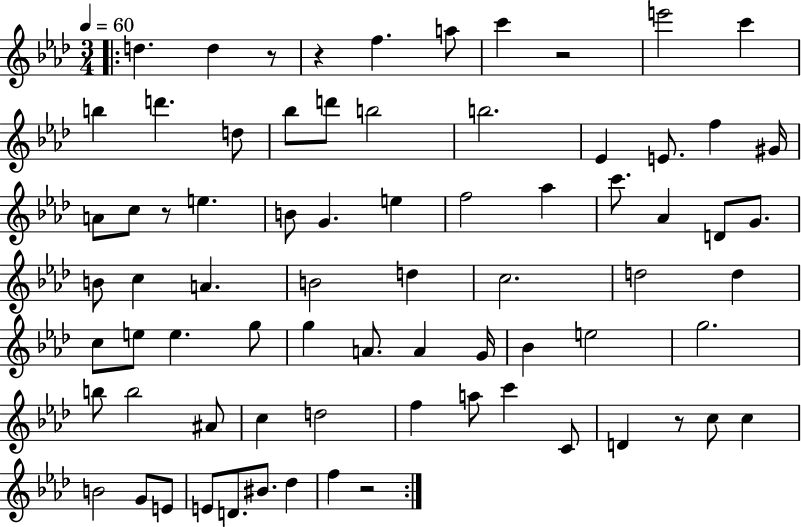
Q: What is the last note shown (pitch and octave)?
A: F5